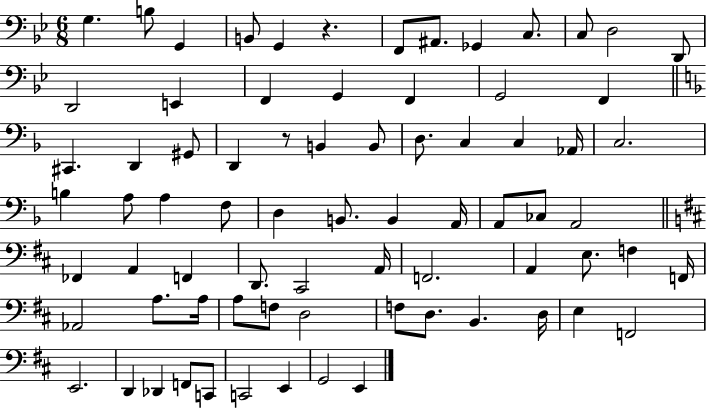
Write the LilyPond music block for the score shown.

{
  \clef bass
  \numericTimeSignature
  \time 6/8
  \key bes \major
  g4. b8 g,4 | b,8 g,4 r4. | f,8 ais,8. ges,4 c8. | c8 d2 d,8 | \break d,2 e,4 | f,4 g,4 f,4 | g,2 f,4 | \bar "||" \break \key d \minor cis,4. d,4 gis,8 | d,4 r8 b,4 b,8 | d8. c4 c4 aes,16 | c2. | \break b4 a8 a4 f8 | d4 b,8. b,4 a,16 | a,8 ces8 a,2 | \bar "||" \break \key b \minor fes,4 a,4 f,4 | d,8. cis,2 a,16 | f,2. | a,4 e8. f4 f,16 | \break aes,2 a8. a16 | a8 f8 d2 | f8 d8. b,4. d16 | e4 f,2 | \break e,2. | d,4 des,4 f,8 c,8 | c,2 e,4 | g,2 e,4 | \break \bar "|."
}